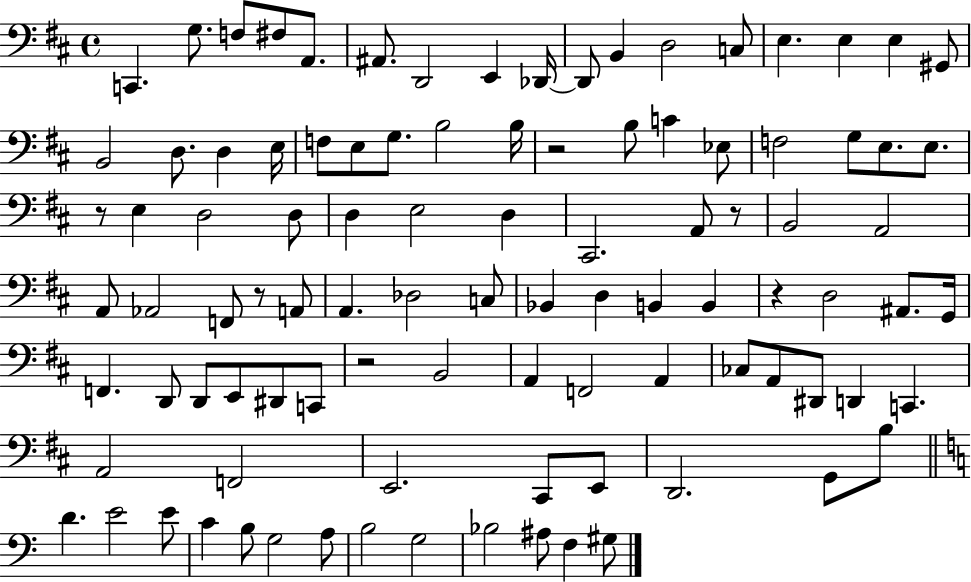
{
  \clef bass
  \time 4/4
  \defaultTimeSignature
  \key d \major
  c,4. g8. f8 fis8 a,8. | ais,8. d,2 e,4 des,16~ | des,8 b,4 d2 c8 | e4. e4 e4 gis,8 | \break b,2 d8. d4 e16 | f8 e8 g8. b2 b16 | r2 b8 c'4 ees8 | f2 g8 e8. e8. | \break r8 e4 d2 d8 | d4 e2 d4 | cis,2. a,8 r8 | b,2 a,2 | \break a,8 aes,2 f,8 r8 a,8 | a,4. des2 c8 | bes,4 d4 b,4 b,4 | r4 d2 ais,8. g,16 | \break f,4. d,8 d,8 e,8 dis,8 c,8 | r2 b,2 | a,4 f,2 a,4 | ces8 a,8 dis,8 d,4 c,4. | \break a,2 f,2 | e,2. cis,8 e,8 | d,2. g,8 b8 | \bar "||" \break \key c \major d'4. e'2 e'8 | c'4 b8 g2 a8 | b2 g2 | bes2 ais8 f4 gis8 | \break \bar "|."
}